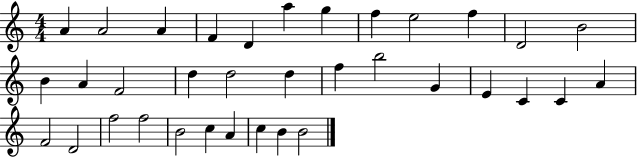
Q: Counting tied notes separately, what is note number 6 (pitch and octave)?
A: A5